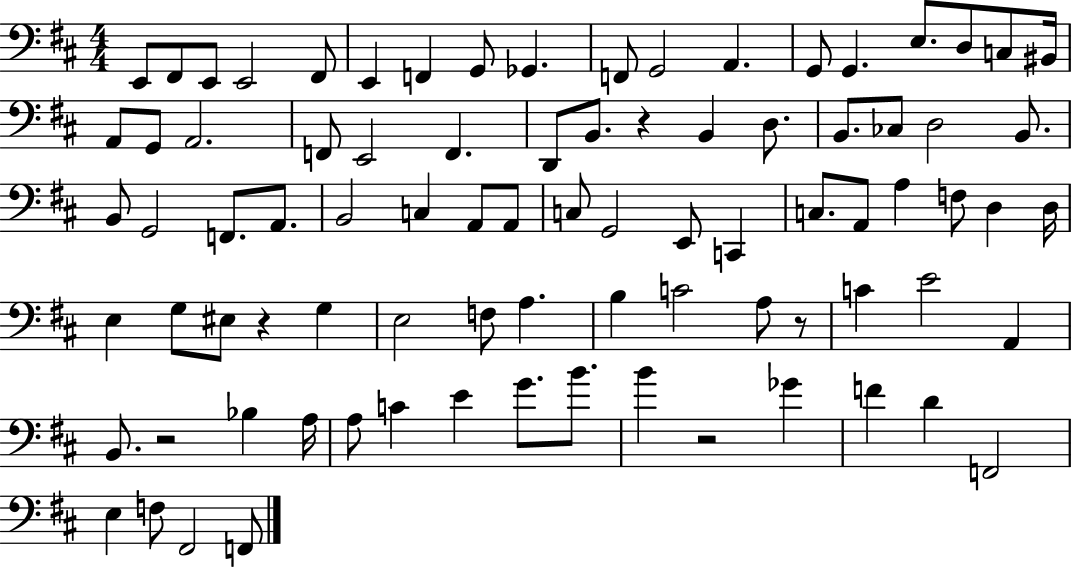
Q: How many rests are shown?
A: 5